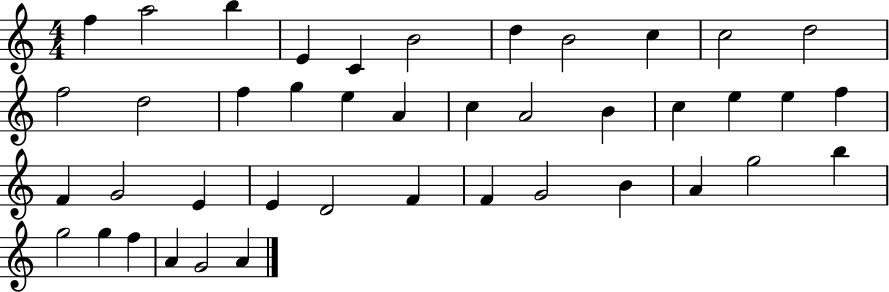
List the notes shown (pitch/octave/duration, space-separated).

F5/q A5/h B5/q E4/q C4/q B4/h D5/q B4/h C5/q C5/h D5/h F5/h D5/h F5/q G5/q E5/q A4/q C5/q A4/h B4/q C5/q E5/q E5/q F5/q F4/q G4/h E4/q E4/q D4/h F4/q F4/q G4/h B4/q A4/q G5/h B5/q G5/h G5/q F5/q A4/q G4/h A4/q